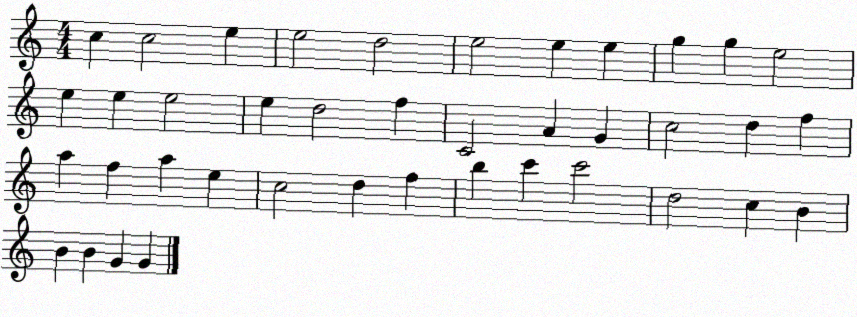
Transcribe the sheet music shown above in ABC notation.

X:1
T:
M:4/4
L:1/8
K:C
c2 c4 e2 | e4 d4 | e4 e2 e2 | g2 g2 e4 |
e2 e2 e4 | e2 d4 f2 | C4 A2 G2 | c4 d2 f2 |
a2 f2 a2 e2 | c4 d2 f2 | b2 c'2 c'4 | d4 c2 B2 |
B2 B2 G2 G2 |]